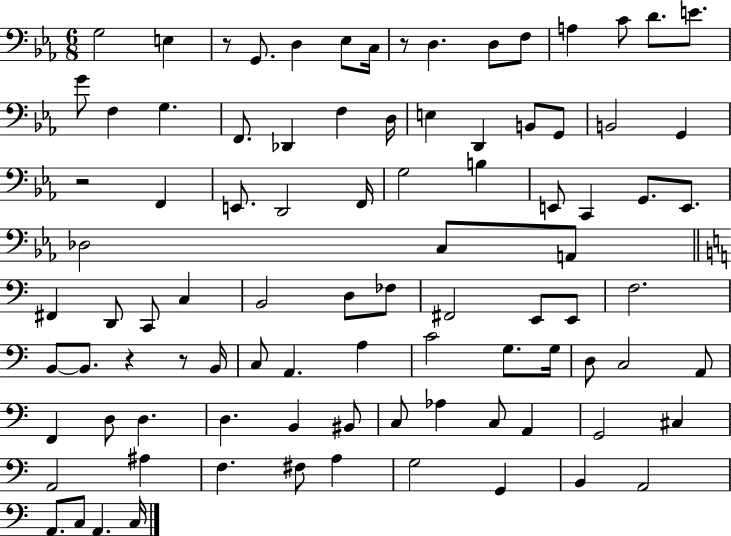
G3/h E3/q R/e G2/e. D3/q Eb3/e C3/s R/e D3/q. D3/e F3/e A3/q C4/e D4/e. E4/e. G4/e F3/q G3/q. F2/e. Db2/q F3/q D3/s E3/q D2/q B2/e G2/e B2/h G2/q R/h F2/q E2/e. D2/h F2/s G3/h B3/q E2/e C2/q G2/e. E2/e. Db3/h C3/e A2/e F#2/q D2/e C2/e C3/q B2/h D3/e Fb3/e F#2/h E2/e E2/e F3/h. B2/e B2/e. R/q R/e B2/s C3/e A2/q. A3/q C4/h G3/e. G3/s D3/e C3/h A2/e F2/q D3/e D3/q. D3/q. B2/q B#2/e C3/e Ab3/q C3/e A2/q G2/h C#3/q A2/h A#3/q F3/q. F#3/e A3/q G3/h G2/q B2/q A2/h A2/e. C3/e A2/q. C3/s